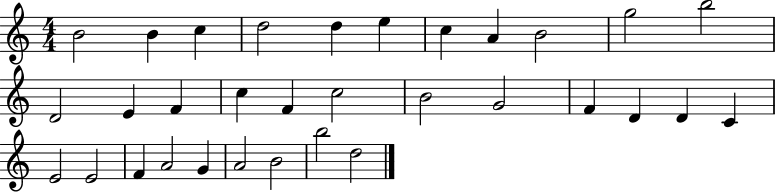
{
  \clef treble
  \numericTimeSignature
  \time 4/4
  \key c \major
  b'2 b'4 c''4 | d''2 d''4 e''4 | c''4 a'4 b'2 | g''2 b''2 | \break d'2 e'4 f'4 | c''4 f'4 c''2 | b'2 g'2 | f'4 d'4 d'4 c'4 | \break e'2 e'2 | f'4 a'2 g'4 | a'2 b'2 | b''2 d''2 | \break \bar "|."
}